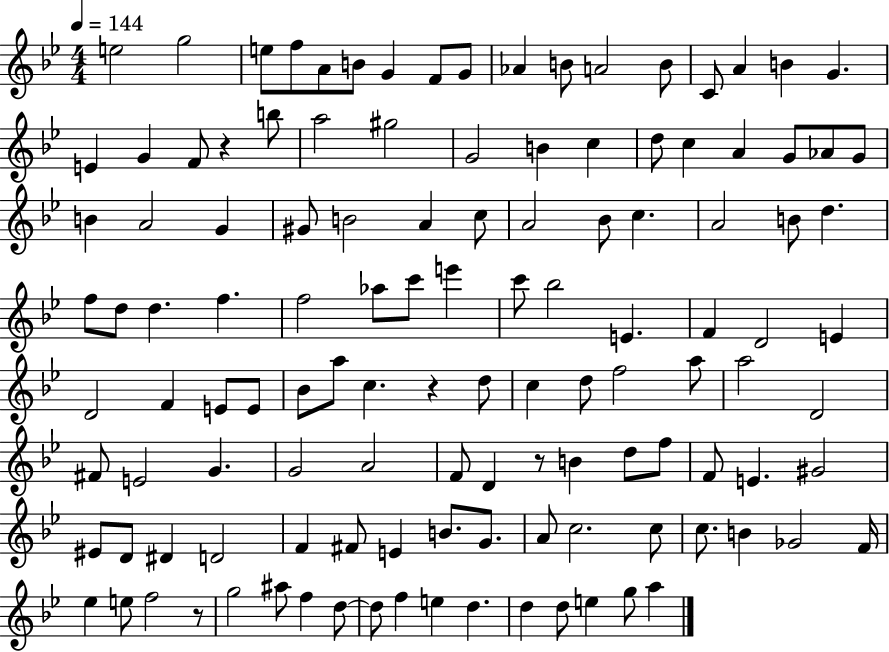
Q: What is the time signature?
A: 4/4